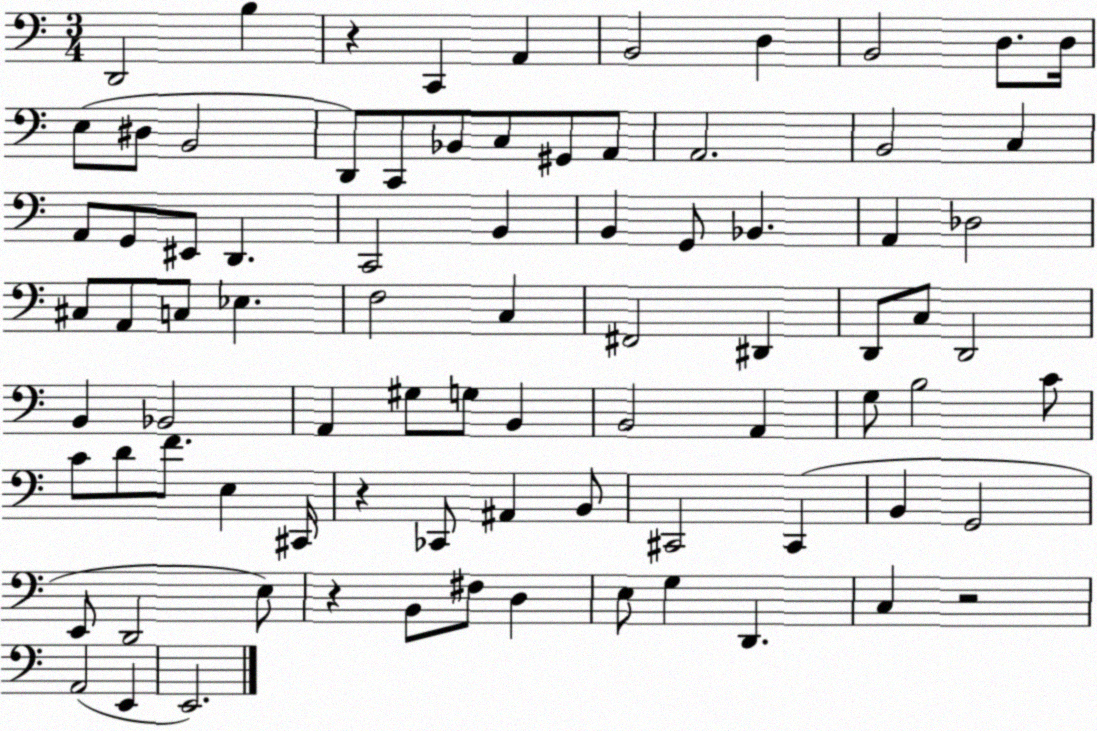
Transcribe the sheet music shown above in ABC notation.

X:1
T:
M:3/4
L:1/8
K:C clef=bass
D,,4 B,2 | z2 C,,2 A,,2 | B,,4 D,2 | B,,4 D,3/2 D,/2 |
(E, ^D, B,,4 | D,,) C,, _B,, C, ^G,, A,, | A,,6 | B,,4 C,2 |
A,, G,, ^E,, D,,3 | C,,4 B,,2 | B,,2 G,, _B,,3 | A,,2 _D,4 |
^C, A,, =C, _E,3 | F,4 C,2 | ^F,,4 ^D,,2 | D,, C, D,,4 |
B,,2 _B,,4 | A,,2 ^G, =G, B,,2 | B,,4 A,,2 | G, B,4 C |
C D F3/2 E,2 ^C,,/2 | z2 _C,, ^A,,2 B,, | ^C,,4 (^C,,2 | B,,2 G,,4 |
E,, D,,4 E,) | z2 B,, ^F, D,2 | E, G,2 D,,3 | C,2 z4 |
(A,,4 E,,2 | E,,6) |]